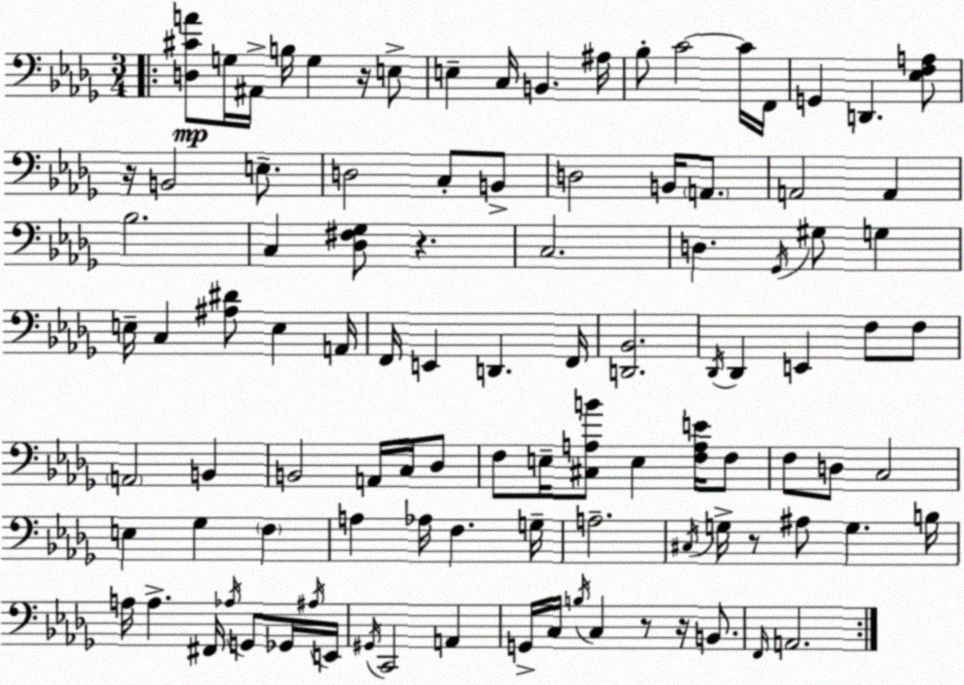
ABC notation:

X:1
T:
M:3/4
L:1/8
K:Bbm clef=bass
|: !mp![=D,^C=A] =G,/2 !accent!^A,,/2 =B,/2 =G,2 z/2 !accent!=E, | !tenuto!=E,2 C,/2 =B,,3 ^A,/2 | .B, C4- C/2 F,,/2 | =G,,2 =D,,3 [E,F,=A,] |
z/2 =B,,4 !tenuto!=E,3/2 | =D,4 .C, !accent!=B,, | =D,4 =B,,/2 =A,,3/2 | =A,,4 =A,,2 |
B,6 | C,2 [D,^F,G,] z3 | C,6 | =D,3 {/G,,/2} ^G, =G,2 |
!tenuto!=E,/2 C,2 [^A,^D] =E,2 =A,,/2 | F,,/2 =E,,2 =D,,3 F,,/2 | [=D,,B,,]6 | {/D,,/2} D,,2 =E,,2 F, F, |
=A,,4 =B,,2 | =B,,4 =A,,/2 C,/2 D, | F, !tenuto!=E,/2 [^C,=A,=B] =E,2 [F,=A,=E]/2 F, | F, =D, C,4 |
=E,2 G,2 F,2 | =A,2 _A,/2 F,3 !tenuto!=G,/2 | !tenuto!=A,6 | {/^C,/2} !accent!=G,/2 z ^A, =G,3 =B,/2 |
=A,/2 !accent!=A,3 ^F,,/2 {/_A,/2} =G,, _G,,/2 {/^A,/2} =E,,/2 | {/^G,,/2} C,,4 =A,,2 | !accent!=G,,/2 C,/2 {/=B,/2} C,2 z z/2 =B,,3/2 | {F,,/2} =A,,6 :|